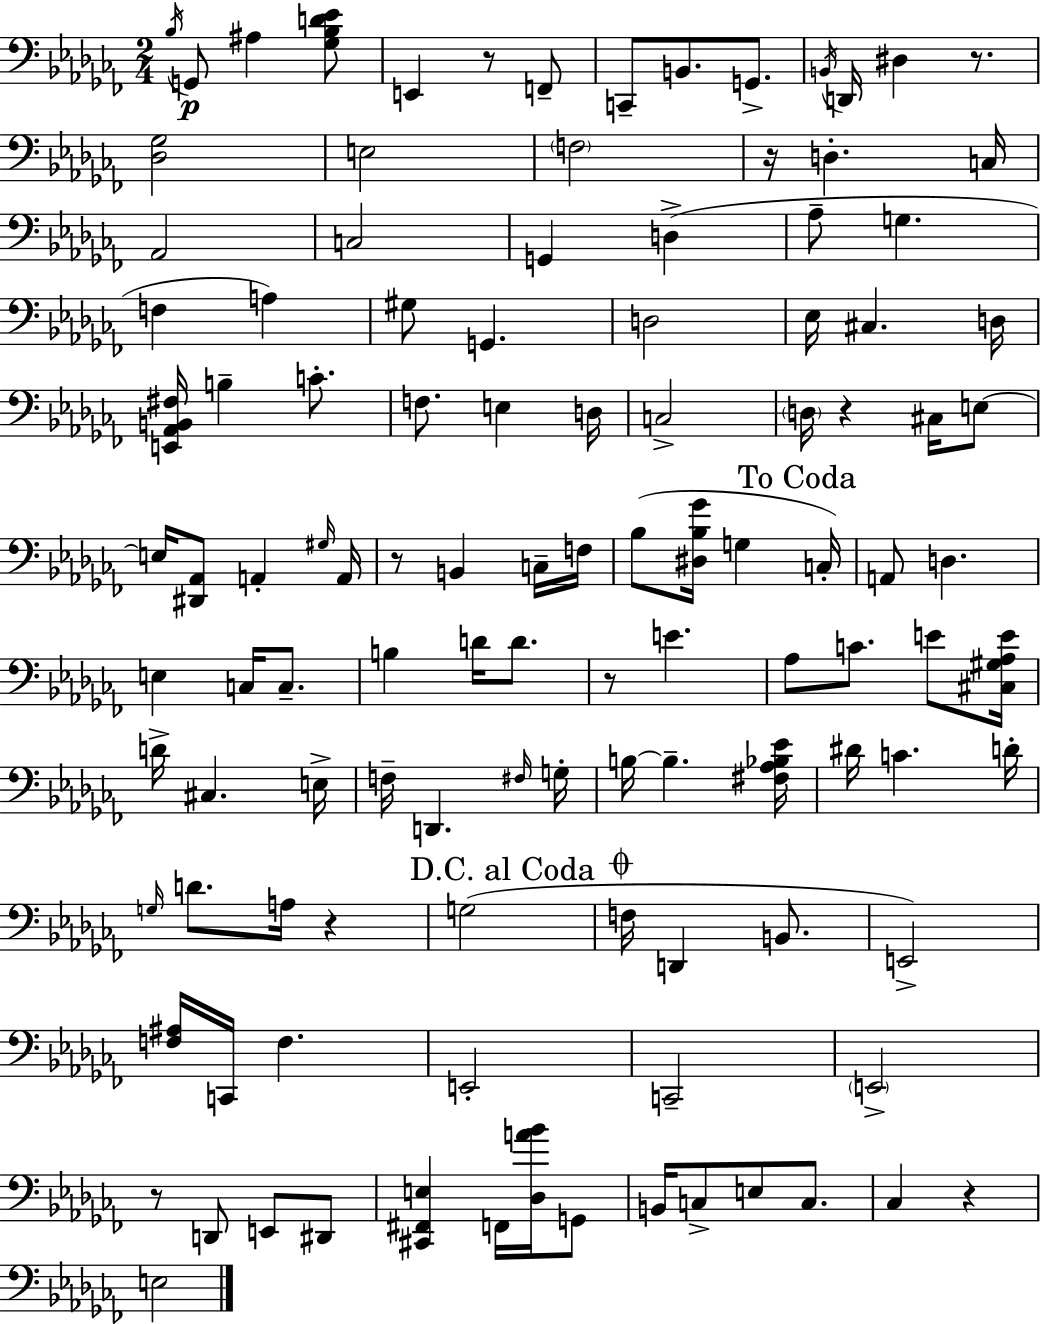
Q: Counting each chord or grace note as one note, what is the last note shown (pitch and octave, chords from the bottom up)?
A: E3